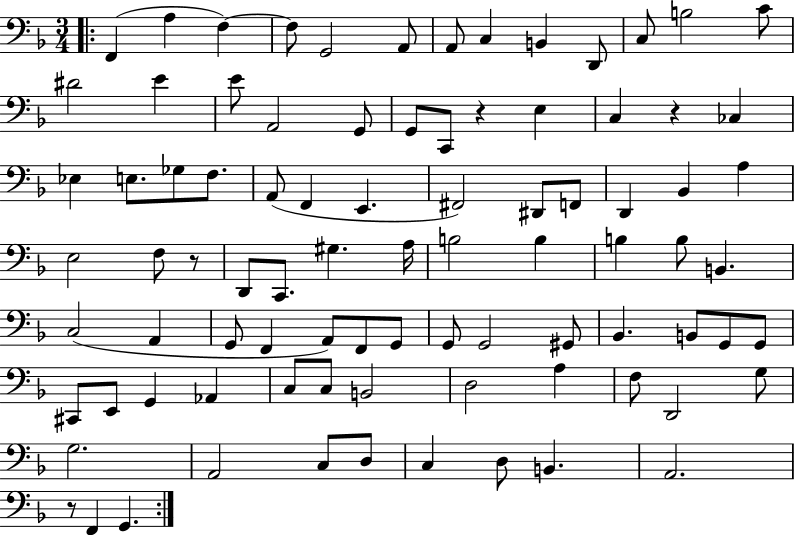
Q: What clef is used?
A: bass